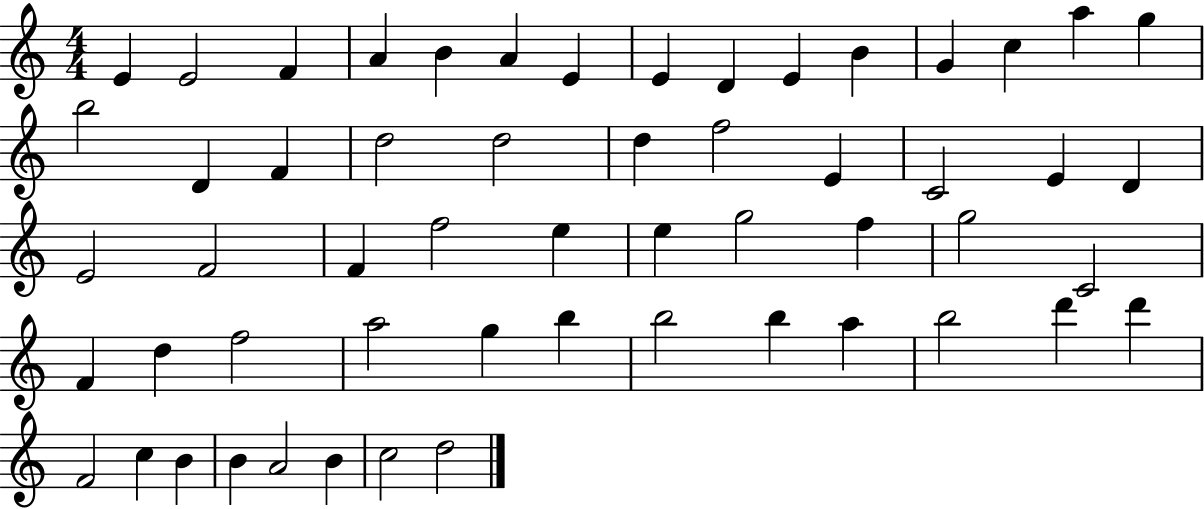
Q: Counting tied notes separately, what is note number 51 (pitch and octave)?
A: B4